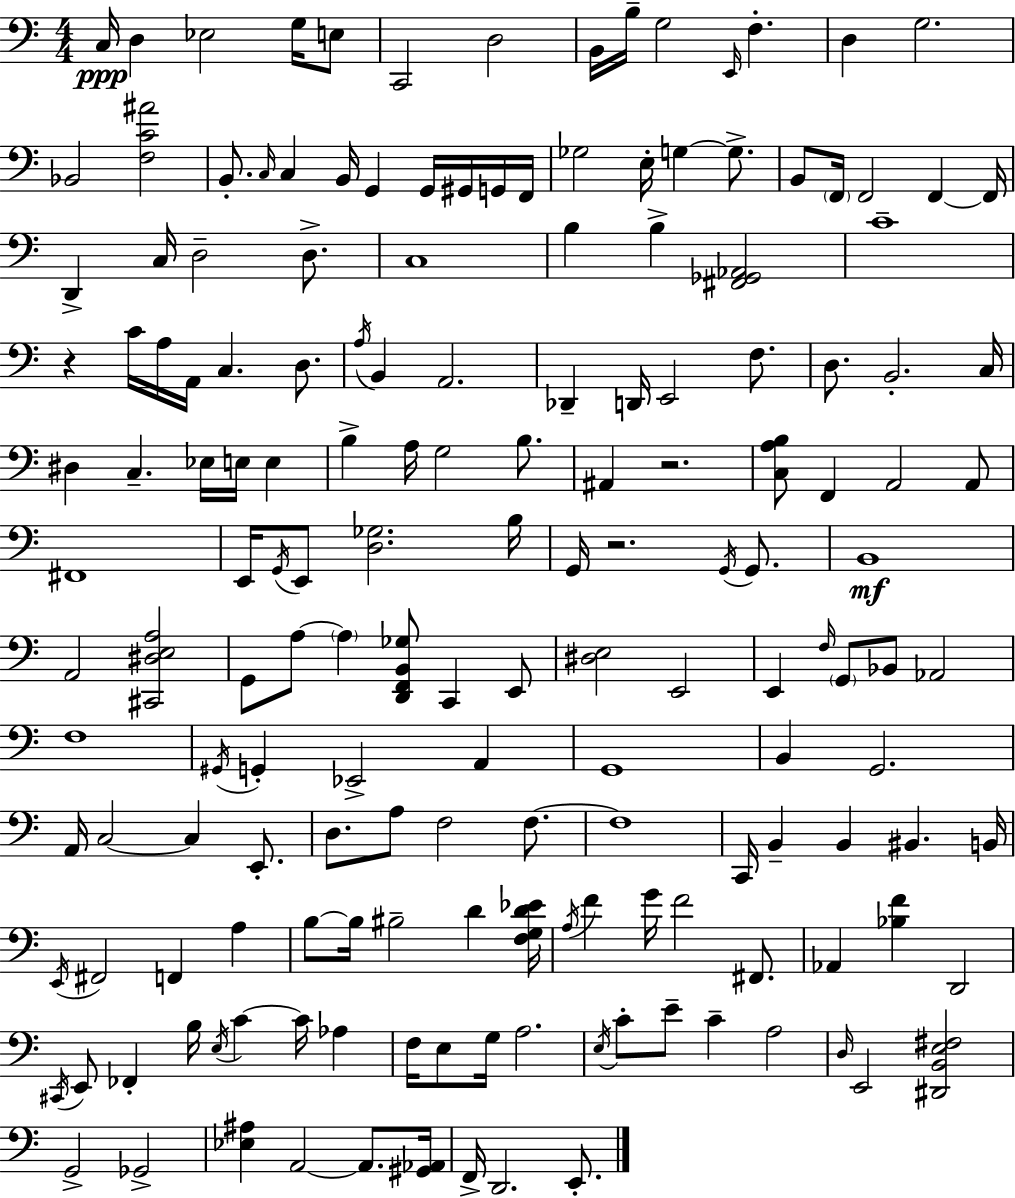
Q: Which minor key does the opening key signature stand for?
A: A minor